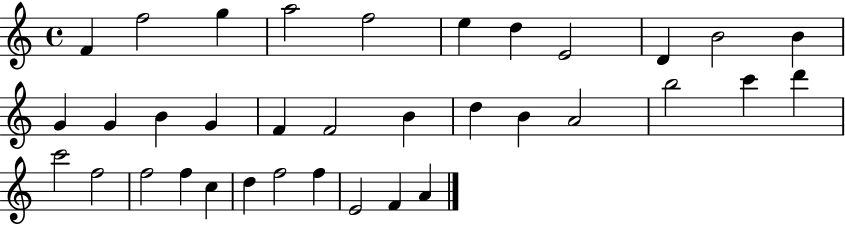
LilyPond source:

{
  \clef treble
  \time 4/4
  \defaultTimeSignature
  \key c \major
  f'4 f''2 g''4 | a''2 f''2 | e''4 d''4 e'2 | d'4 b'2 b'4 | \break g'4 g'4 b'4 g'4 | f'4 f'2 b'4 | d''4 b'4 a'2 | b''2 c'''4 d'''4 | \break c'''2 f''2 | f''2 f''4 c''4 | d''4 f''2 f''4 | e'2 f'4 a'4 | \break \bar "|."
}